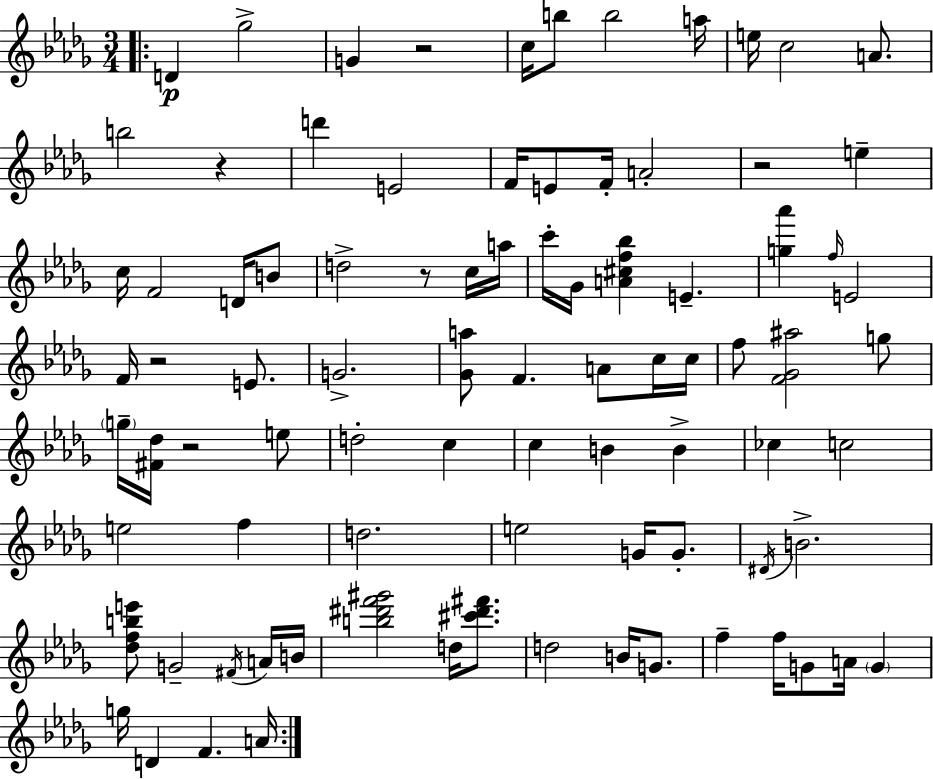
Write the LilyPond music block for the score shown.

{
  \clef treble
  \numericTimeSignature
  \time 3/4
  \key bes \minor
  \repeat volta 2 { \bar ".|:" d'4\p ges''2-> | g'4 r2 | c''16 b''8 b''2 a''16 | e''16 c''2 a'8. | \break b''2 r4 | d'''4 e'2 | f'16 e'8 f'16-. a'2-. | r2 e''4-- | \break c''16 f'2 d'16 b'8 | d''2-> r8 c''16 a''16 | c'''16-. ges'16 <a' cis'' f'' bes''>4 e'4.-- | <g'' aes'''>4 \grace { f''16 } e'2 | \break f'16 r2 e'8. | g'2.-> | <ges' a''>8 f'4. a'8 c''16 c''16 | f''8 <f' ges' ais''>2 g''8 | \break \parenthesize g''16-- <fis' des''>16 r2 e''8 | d''2-. c''4 | c''4 b'4 b'4-> | ces''4 c''2 | \break e''2 f''4 | d''2. | e''2 g'16 g'8.-. | \acciaccatura { dis'16 } b'2.-> | \break <des'' f'' b'' e'''>8 g'2-- \acciaccatura { fis'16 } a'16 b'16 | <b'' dis''' f''' gis'''>2 d''16 <cis''' dis''' fis'''>8. | d''2 b'16 g'8. | f''4-- f''16 g'8 a'16 \parenthesize g'4 | \break g''16 d'4 f'4. a'16 | }
}